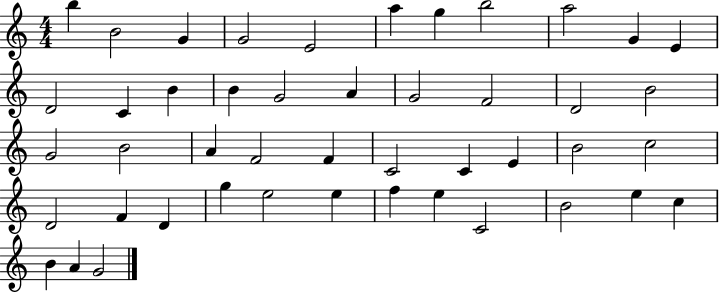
X:1
T:
M:4/4
L:1/8
K:C
b2 B4 G2 | G4 E4 | a2 g2 b4 | a4 G2 E2 |
D4 C2 B2 | B2 G4 A2 | G4 F4 | D4 B4 |
G4 B4 | A2 F4 F2 | C4 C2 E2 | B4 c4 |
D4 F2 D2 | g2 e4 e2 | f2 e2 C4 | B4 e2 c2 |
B2 A2 G4 |]